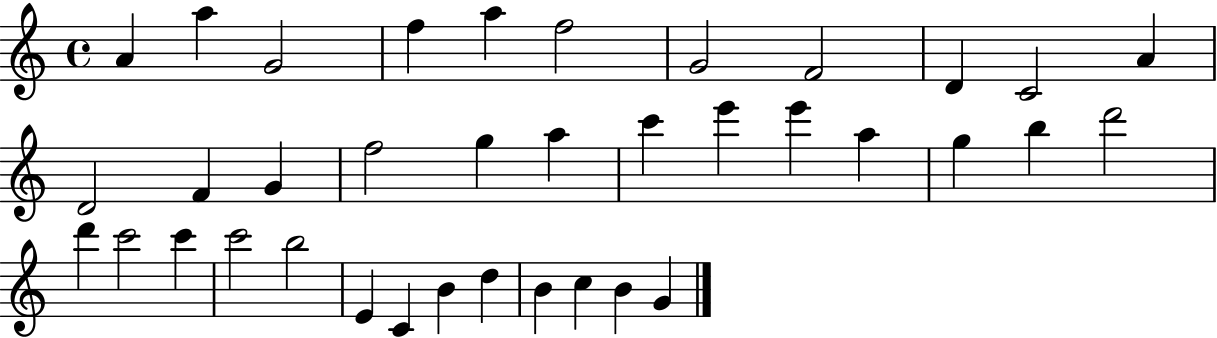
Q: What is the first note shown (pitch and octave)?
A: A4